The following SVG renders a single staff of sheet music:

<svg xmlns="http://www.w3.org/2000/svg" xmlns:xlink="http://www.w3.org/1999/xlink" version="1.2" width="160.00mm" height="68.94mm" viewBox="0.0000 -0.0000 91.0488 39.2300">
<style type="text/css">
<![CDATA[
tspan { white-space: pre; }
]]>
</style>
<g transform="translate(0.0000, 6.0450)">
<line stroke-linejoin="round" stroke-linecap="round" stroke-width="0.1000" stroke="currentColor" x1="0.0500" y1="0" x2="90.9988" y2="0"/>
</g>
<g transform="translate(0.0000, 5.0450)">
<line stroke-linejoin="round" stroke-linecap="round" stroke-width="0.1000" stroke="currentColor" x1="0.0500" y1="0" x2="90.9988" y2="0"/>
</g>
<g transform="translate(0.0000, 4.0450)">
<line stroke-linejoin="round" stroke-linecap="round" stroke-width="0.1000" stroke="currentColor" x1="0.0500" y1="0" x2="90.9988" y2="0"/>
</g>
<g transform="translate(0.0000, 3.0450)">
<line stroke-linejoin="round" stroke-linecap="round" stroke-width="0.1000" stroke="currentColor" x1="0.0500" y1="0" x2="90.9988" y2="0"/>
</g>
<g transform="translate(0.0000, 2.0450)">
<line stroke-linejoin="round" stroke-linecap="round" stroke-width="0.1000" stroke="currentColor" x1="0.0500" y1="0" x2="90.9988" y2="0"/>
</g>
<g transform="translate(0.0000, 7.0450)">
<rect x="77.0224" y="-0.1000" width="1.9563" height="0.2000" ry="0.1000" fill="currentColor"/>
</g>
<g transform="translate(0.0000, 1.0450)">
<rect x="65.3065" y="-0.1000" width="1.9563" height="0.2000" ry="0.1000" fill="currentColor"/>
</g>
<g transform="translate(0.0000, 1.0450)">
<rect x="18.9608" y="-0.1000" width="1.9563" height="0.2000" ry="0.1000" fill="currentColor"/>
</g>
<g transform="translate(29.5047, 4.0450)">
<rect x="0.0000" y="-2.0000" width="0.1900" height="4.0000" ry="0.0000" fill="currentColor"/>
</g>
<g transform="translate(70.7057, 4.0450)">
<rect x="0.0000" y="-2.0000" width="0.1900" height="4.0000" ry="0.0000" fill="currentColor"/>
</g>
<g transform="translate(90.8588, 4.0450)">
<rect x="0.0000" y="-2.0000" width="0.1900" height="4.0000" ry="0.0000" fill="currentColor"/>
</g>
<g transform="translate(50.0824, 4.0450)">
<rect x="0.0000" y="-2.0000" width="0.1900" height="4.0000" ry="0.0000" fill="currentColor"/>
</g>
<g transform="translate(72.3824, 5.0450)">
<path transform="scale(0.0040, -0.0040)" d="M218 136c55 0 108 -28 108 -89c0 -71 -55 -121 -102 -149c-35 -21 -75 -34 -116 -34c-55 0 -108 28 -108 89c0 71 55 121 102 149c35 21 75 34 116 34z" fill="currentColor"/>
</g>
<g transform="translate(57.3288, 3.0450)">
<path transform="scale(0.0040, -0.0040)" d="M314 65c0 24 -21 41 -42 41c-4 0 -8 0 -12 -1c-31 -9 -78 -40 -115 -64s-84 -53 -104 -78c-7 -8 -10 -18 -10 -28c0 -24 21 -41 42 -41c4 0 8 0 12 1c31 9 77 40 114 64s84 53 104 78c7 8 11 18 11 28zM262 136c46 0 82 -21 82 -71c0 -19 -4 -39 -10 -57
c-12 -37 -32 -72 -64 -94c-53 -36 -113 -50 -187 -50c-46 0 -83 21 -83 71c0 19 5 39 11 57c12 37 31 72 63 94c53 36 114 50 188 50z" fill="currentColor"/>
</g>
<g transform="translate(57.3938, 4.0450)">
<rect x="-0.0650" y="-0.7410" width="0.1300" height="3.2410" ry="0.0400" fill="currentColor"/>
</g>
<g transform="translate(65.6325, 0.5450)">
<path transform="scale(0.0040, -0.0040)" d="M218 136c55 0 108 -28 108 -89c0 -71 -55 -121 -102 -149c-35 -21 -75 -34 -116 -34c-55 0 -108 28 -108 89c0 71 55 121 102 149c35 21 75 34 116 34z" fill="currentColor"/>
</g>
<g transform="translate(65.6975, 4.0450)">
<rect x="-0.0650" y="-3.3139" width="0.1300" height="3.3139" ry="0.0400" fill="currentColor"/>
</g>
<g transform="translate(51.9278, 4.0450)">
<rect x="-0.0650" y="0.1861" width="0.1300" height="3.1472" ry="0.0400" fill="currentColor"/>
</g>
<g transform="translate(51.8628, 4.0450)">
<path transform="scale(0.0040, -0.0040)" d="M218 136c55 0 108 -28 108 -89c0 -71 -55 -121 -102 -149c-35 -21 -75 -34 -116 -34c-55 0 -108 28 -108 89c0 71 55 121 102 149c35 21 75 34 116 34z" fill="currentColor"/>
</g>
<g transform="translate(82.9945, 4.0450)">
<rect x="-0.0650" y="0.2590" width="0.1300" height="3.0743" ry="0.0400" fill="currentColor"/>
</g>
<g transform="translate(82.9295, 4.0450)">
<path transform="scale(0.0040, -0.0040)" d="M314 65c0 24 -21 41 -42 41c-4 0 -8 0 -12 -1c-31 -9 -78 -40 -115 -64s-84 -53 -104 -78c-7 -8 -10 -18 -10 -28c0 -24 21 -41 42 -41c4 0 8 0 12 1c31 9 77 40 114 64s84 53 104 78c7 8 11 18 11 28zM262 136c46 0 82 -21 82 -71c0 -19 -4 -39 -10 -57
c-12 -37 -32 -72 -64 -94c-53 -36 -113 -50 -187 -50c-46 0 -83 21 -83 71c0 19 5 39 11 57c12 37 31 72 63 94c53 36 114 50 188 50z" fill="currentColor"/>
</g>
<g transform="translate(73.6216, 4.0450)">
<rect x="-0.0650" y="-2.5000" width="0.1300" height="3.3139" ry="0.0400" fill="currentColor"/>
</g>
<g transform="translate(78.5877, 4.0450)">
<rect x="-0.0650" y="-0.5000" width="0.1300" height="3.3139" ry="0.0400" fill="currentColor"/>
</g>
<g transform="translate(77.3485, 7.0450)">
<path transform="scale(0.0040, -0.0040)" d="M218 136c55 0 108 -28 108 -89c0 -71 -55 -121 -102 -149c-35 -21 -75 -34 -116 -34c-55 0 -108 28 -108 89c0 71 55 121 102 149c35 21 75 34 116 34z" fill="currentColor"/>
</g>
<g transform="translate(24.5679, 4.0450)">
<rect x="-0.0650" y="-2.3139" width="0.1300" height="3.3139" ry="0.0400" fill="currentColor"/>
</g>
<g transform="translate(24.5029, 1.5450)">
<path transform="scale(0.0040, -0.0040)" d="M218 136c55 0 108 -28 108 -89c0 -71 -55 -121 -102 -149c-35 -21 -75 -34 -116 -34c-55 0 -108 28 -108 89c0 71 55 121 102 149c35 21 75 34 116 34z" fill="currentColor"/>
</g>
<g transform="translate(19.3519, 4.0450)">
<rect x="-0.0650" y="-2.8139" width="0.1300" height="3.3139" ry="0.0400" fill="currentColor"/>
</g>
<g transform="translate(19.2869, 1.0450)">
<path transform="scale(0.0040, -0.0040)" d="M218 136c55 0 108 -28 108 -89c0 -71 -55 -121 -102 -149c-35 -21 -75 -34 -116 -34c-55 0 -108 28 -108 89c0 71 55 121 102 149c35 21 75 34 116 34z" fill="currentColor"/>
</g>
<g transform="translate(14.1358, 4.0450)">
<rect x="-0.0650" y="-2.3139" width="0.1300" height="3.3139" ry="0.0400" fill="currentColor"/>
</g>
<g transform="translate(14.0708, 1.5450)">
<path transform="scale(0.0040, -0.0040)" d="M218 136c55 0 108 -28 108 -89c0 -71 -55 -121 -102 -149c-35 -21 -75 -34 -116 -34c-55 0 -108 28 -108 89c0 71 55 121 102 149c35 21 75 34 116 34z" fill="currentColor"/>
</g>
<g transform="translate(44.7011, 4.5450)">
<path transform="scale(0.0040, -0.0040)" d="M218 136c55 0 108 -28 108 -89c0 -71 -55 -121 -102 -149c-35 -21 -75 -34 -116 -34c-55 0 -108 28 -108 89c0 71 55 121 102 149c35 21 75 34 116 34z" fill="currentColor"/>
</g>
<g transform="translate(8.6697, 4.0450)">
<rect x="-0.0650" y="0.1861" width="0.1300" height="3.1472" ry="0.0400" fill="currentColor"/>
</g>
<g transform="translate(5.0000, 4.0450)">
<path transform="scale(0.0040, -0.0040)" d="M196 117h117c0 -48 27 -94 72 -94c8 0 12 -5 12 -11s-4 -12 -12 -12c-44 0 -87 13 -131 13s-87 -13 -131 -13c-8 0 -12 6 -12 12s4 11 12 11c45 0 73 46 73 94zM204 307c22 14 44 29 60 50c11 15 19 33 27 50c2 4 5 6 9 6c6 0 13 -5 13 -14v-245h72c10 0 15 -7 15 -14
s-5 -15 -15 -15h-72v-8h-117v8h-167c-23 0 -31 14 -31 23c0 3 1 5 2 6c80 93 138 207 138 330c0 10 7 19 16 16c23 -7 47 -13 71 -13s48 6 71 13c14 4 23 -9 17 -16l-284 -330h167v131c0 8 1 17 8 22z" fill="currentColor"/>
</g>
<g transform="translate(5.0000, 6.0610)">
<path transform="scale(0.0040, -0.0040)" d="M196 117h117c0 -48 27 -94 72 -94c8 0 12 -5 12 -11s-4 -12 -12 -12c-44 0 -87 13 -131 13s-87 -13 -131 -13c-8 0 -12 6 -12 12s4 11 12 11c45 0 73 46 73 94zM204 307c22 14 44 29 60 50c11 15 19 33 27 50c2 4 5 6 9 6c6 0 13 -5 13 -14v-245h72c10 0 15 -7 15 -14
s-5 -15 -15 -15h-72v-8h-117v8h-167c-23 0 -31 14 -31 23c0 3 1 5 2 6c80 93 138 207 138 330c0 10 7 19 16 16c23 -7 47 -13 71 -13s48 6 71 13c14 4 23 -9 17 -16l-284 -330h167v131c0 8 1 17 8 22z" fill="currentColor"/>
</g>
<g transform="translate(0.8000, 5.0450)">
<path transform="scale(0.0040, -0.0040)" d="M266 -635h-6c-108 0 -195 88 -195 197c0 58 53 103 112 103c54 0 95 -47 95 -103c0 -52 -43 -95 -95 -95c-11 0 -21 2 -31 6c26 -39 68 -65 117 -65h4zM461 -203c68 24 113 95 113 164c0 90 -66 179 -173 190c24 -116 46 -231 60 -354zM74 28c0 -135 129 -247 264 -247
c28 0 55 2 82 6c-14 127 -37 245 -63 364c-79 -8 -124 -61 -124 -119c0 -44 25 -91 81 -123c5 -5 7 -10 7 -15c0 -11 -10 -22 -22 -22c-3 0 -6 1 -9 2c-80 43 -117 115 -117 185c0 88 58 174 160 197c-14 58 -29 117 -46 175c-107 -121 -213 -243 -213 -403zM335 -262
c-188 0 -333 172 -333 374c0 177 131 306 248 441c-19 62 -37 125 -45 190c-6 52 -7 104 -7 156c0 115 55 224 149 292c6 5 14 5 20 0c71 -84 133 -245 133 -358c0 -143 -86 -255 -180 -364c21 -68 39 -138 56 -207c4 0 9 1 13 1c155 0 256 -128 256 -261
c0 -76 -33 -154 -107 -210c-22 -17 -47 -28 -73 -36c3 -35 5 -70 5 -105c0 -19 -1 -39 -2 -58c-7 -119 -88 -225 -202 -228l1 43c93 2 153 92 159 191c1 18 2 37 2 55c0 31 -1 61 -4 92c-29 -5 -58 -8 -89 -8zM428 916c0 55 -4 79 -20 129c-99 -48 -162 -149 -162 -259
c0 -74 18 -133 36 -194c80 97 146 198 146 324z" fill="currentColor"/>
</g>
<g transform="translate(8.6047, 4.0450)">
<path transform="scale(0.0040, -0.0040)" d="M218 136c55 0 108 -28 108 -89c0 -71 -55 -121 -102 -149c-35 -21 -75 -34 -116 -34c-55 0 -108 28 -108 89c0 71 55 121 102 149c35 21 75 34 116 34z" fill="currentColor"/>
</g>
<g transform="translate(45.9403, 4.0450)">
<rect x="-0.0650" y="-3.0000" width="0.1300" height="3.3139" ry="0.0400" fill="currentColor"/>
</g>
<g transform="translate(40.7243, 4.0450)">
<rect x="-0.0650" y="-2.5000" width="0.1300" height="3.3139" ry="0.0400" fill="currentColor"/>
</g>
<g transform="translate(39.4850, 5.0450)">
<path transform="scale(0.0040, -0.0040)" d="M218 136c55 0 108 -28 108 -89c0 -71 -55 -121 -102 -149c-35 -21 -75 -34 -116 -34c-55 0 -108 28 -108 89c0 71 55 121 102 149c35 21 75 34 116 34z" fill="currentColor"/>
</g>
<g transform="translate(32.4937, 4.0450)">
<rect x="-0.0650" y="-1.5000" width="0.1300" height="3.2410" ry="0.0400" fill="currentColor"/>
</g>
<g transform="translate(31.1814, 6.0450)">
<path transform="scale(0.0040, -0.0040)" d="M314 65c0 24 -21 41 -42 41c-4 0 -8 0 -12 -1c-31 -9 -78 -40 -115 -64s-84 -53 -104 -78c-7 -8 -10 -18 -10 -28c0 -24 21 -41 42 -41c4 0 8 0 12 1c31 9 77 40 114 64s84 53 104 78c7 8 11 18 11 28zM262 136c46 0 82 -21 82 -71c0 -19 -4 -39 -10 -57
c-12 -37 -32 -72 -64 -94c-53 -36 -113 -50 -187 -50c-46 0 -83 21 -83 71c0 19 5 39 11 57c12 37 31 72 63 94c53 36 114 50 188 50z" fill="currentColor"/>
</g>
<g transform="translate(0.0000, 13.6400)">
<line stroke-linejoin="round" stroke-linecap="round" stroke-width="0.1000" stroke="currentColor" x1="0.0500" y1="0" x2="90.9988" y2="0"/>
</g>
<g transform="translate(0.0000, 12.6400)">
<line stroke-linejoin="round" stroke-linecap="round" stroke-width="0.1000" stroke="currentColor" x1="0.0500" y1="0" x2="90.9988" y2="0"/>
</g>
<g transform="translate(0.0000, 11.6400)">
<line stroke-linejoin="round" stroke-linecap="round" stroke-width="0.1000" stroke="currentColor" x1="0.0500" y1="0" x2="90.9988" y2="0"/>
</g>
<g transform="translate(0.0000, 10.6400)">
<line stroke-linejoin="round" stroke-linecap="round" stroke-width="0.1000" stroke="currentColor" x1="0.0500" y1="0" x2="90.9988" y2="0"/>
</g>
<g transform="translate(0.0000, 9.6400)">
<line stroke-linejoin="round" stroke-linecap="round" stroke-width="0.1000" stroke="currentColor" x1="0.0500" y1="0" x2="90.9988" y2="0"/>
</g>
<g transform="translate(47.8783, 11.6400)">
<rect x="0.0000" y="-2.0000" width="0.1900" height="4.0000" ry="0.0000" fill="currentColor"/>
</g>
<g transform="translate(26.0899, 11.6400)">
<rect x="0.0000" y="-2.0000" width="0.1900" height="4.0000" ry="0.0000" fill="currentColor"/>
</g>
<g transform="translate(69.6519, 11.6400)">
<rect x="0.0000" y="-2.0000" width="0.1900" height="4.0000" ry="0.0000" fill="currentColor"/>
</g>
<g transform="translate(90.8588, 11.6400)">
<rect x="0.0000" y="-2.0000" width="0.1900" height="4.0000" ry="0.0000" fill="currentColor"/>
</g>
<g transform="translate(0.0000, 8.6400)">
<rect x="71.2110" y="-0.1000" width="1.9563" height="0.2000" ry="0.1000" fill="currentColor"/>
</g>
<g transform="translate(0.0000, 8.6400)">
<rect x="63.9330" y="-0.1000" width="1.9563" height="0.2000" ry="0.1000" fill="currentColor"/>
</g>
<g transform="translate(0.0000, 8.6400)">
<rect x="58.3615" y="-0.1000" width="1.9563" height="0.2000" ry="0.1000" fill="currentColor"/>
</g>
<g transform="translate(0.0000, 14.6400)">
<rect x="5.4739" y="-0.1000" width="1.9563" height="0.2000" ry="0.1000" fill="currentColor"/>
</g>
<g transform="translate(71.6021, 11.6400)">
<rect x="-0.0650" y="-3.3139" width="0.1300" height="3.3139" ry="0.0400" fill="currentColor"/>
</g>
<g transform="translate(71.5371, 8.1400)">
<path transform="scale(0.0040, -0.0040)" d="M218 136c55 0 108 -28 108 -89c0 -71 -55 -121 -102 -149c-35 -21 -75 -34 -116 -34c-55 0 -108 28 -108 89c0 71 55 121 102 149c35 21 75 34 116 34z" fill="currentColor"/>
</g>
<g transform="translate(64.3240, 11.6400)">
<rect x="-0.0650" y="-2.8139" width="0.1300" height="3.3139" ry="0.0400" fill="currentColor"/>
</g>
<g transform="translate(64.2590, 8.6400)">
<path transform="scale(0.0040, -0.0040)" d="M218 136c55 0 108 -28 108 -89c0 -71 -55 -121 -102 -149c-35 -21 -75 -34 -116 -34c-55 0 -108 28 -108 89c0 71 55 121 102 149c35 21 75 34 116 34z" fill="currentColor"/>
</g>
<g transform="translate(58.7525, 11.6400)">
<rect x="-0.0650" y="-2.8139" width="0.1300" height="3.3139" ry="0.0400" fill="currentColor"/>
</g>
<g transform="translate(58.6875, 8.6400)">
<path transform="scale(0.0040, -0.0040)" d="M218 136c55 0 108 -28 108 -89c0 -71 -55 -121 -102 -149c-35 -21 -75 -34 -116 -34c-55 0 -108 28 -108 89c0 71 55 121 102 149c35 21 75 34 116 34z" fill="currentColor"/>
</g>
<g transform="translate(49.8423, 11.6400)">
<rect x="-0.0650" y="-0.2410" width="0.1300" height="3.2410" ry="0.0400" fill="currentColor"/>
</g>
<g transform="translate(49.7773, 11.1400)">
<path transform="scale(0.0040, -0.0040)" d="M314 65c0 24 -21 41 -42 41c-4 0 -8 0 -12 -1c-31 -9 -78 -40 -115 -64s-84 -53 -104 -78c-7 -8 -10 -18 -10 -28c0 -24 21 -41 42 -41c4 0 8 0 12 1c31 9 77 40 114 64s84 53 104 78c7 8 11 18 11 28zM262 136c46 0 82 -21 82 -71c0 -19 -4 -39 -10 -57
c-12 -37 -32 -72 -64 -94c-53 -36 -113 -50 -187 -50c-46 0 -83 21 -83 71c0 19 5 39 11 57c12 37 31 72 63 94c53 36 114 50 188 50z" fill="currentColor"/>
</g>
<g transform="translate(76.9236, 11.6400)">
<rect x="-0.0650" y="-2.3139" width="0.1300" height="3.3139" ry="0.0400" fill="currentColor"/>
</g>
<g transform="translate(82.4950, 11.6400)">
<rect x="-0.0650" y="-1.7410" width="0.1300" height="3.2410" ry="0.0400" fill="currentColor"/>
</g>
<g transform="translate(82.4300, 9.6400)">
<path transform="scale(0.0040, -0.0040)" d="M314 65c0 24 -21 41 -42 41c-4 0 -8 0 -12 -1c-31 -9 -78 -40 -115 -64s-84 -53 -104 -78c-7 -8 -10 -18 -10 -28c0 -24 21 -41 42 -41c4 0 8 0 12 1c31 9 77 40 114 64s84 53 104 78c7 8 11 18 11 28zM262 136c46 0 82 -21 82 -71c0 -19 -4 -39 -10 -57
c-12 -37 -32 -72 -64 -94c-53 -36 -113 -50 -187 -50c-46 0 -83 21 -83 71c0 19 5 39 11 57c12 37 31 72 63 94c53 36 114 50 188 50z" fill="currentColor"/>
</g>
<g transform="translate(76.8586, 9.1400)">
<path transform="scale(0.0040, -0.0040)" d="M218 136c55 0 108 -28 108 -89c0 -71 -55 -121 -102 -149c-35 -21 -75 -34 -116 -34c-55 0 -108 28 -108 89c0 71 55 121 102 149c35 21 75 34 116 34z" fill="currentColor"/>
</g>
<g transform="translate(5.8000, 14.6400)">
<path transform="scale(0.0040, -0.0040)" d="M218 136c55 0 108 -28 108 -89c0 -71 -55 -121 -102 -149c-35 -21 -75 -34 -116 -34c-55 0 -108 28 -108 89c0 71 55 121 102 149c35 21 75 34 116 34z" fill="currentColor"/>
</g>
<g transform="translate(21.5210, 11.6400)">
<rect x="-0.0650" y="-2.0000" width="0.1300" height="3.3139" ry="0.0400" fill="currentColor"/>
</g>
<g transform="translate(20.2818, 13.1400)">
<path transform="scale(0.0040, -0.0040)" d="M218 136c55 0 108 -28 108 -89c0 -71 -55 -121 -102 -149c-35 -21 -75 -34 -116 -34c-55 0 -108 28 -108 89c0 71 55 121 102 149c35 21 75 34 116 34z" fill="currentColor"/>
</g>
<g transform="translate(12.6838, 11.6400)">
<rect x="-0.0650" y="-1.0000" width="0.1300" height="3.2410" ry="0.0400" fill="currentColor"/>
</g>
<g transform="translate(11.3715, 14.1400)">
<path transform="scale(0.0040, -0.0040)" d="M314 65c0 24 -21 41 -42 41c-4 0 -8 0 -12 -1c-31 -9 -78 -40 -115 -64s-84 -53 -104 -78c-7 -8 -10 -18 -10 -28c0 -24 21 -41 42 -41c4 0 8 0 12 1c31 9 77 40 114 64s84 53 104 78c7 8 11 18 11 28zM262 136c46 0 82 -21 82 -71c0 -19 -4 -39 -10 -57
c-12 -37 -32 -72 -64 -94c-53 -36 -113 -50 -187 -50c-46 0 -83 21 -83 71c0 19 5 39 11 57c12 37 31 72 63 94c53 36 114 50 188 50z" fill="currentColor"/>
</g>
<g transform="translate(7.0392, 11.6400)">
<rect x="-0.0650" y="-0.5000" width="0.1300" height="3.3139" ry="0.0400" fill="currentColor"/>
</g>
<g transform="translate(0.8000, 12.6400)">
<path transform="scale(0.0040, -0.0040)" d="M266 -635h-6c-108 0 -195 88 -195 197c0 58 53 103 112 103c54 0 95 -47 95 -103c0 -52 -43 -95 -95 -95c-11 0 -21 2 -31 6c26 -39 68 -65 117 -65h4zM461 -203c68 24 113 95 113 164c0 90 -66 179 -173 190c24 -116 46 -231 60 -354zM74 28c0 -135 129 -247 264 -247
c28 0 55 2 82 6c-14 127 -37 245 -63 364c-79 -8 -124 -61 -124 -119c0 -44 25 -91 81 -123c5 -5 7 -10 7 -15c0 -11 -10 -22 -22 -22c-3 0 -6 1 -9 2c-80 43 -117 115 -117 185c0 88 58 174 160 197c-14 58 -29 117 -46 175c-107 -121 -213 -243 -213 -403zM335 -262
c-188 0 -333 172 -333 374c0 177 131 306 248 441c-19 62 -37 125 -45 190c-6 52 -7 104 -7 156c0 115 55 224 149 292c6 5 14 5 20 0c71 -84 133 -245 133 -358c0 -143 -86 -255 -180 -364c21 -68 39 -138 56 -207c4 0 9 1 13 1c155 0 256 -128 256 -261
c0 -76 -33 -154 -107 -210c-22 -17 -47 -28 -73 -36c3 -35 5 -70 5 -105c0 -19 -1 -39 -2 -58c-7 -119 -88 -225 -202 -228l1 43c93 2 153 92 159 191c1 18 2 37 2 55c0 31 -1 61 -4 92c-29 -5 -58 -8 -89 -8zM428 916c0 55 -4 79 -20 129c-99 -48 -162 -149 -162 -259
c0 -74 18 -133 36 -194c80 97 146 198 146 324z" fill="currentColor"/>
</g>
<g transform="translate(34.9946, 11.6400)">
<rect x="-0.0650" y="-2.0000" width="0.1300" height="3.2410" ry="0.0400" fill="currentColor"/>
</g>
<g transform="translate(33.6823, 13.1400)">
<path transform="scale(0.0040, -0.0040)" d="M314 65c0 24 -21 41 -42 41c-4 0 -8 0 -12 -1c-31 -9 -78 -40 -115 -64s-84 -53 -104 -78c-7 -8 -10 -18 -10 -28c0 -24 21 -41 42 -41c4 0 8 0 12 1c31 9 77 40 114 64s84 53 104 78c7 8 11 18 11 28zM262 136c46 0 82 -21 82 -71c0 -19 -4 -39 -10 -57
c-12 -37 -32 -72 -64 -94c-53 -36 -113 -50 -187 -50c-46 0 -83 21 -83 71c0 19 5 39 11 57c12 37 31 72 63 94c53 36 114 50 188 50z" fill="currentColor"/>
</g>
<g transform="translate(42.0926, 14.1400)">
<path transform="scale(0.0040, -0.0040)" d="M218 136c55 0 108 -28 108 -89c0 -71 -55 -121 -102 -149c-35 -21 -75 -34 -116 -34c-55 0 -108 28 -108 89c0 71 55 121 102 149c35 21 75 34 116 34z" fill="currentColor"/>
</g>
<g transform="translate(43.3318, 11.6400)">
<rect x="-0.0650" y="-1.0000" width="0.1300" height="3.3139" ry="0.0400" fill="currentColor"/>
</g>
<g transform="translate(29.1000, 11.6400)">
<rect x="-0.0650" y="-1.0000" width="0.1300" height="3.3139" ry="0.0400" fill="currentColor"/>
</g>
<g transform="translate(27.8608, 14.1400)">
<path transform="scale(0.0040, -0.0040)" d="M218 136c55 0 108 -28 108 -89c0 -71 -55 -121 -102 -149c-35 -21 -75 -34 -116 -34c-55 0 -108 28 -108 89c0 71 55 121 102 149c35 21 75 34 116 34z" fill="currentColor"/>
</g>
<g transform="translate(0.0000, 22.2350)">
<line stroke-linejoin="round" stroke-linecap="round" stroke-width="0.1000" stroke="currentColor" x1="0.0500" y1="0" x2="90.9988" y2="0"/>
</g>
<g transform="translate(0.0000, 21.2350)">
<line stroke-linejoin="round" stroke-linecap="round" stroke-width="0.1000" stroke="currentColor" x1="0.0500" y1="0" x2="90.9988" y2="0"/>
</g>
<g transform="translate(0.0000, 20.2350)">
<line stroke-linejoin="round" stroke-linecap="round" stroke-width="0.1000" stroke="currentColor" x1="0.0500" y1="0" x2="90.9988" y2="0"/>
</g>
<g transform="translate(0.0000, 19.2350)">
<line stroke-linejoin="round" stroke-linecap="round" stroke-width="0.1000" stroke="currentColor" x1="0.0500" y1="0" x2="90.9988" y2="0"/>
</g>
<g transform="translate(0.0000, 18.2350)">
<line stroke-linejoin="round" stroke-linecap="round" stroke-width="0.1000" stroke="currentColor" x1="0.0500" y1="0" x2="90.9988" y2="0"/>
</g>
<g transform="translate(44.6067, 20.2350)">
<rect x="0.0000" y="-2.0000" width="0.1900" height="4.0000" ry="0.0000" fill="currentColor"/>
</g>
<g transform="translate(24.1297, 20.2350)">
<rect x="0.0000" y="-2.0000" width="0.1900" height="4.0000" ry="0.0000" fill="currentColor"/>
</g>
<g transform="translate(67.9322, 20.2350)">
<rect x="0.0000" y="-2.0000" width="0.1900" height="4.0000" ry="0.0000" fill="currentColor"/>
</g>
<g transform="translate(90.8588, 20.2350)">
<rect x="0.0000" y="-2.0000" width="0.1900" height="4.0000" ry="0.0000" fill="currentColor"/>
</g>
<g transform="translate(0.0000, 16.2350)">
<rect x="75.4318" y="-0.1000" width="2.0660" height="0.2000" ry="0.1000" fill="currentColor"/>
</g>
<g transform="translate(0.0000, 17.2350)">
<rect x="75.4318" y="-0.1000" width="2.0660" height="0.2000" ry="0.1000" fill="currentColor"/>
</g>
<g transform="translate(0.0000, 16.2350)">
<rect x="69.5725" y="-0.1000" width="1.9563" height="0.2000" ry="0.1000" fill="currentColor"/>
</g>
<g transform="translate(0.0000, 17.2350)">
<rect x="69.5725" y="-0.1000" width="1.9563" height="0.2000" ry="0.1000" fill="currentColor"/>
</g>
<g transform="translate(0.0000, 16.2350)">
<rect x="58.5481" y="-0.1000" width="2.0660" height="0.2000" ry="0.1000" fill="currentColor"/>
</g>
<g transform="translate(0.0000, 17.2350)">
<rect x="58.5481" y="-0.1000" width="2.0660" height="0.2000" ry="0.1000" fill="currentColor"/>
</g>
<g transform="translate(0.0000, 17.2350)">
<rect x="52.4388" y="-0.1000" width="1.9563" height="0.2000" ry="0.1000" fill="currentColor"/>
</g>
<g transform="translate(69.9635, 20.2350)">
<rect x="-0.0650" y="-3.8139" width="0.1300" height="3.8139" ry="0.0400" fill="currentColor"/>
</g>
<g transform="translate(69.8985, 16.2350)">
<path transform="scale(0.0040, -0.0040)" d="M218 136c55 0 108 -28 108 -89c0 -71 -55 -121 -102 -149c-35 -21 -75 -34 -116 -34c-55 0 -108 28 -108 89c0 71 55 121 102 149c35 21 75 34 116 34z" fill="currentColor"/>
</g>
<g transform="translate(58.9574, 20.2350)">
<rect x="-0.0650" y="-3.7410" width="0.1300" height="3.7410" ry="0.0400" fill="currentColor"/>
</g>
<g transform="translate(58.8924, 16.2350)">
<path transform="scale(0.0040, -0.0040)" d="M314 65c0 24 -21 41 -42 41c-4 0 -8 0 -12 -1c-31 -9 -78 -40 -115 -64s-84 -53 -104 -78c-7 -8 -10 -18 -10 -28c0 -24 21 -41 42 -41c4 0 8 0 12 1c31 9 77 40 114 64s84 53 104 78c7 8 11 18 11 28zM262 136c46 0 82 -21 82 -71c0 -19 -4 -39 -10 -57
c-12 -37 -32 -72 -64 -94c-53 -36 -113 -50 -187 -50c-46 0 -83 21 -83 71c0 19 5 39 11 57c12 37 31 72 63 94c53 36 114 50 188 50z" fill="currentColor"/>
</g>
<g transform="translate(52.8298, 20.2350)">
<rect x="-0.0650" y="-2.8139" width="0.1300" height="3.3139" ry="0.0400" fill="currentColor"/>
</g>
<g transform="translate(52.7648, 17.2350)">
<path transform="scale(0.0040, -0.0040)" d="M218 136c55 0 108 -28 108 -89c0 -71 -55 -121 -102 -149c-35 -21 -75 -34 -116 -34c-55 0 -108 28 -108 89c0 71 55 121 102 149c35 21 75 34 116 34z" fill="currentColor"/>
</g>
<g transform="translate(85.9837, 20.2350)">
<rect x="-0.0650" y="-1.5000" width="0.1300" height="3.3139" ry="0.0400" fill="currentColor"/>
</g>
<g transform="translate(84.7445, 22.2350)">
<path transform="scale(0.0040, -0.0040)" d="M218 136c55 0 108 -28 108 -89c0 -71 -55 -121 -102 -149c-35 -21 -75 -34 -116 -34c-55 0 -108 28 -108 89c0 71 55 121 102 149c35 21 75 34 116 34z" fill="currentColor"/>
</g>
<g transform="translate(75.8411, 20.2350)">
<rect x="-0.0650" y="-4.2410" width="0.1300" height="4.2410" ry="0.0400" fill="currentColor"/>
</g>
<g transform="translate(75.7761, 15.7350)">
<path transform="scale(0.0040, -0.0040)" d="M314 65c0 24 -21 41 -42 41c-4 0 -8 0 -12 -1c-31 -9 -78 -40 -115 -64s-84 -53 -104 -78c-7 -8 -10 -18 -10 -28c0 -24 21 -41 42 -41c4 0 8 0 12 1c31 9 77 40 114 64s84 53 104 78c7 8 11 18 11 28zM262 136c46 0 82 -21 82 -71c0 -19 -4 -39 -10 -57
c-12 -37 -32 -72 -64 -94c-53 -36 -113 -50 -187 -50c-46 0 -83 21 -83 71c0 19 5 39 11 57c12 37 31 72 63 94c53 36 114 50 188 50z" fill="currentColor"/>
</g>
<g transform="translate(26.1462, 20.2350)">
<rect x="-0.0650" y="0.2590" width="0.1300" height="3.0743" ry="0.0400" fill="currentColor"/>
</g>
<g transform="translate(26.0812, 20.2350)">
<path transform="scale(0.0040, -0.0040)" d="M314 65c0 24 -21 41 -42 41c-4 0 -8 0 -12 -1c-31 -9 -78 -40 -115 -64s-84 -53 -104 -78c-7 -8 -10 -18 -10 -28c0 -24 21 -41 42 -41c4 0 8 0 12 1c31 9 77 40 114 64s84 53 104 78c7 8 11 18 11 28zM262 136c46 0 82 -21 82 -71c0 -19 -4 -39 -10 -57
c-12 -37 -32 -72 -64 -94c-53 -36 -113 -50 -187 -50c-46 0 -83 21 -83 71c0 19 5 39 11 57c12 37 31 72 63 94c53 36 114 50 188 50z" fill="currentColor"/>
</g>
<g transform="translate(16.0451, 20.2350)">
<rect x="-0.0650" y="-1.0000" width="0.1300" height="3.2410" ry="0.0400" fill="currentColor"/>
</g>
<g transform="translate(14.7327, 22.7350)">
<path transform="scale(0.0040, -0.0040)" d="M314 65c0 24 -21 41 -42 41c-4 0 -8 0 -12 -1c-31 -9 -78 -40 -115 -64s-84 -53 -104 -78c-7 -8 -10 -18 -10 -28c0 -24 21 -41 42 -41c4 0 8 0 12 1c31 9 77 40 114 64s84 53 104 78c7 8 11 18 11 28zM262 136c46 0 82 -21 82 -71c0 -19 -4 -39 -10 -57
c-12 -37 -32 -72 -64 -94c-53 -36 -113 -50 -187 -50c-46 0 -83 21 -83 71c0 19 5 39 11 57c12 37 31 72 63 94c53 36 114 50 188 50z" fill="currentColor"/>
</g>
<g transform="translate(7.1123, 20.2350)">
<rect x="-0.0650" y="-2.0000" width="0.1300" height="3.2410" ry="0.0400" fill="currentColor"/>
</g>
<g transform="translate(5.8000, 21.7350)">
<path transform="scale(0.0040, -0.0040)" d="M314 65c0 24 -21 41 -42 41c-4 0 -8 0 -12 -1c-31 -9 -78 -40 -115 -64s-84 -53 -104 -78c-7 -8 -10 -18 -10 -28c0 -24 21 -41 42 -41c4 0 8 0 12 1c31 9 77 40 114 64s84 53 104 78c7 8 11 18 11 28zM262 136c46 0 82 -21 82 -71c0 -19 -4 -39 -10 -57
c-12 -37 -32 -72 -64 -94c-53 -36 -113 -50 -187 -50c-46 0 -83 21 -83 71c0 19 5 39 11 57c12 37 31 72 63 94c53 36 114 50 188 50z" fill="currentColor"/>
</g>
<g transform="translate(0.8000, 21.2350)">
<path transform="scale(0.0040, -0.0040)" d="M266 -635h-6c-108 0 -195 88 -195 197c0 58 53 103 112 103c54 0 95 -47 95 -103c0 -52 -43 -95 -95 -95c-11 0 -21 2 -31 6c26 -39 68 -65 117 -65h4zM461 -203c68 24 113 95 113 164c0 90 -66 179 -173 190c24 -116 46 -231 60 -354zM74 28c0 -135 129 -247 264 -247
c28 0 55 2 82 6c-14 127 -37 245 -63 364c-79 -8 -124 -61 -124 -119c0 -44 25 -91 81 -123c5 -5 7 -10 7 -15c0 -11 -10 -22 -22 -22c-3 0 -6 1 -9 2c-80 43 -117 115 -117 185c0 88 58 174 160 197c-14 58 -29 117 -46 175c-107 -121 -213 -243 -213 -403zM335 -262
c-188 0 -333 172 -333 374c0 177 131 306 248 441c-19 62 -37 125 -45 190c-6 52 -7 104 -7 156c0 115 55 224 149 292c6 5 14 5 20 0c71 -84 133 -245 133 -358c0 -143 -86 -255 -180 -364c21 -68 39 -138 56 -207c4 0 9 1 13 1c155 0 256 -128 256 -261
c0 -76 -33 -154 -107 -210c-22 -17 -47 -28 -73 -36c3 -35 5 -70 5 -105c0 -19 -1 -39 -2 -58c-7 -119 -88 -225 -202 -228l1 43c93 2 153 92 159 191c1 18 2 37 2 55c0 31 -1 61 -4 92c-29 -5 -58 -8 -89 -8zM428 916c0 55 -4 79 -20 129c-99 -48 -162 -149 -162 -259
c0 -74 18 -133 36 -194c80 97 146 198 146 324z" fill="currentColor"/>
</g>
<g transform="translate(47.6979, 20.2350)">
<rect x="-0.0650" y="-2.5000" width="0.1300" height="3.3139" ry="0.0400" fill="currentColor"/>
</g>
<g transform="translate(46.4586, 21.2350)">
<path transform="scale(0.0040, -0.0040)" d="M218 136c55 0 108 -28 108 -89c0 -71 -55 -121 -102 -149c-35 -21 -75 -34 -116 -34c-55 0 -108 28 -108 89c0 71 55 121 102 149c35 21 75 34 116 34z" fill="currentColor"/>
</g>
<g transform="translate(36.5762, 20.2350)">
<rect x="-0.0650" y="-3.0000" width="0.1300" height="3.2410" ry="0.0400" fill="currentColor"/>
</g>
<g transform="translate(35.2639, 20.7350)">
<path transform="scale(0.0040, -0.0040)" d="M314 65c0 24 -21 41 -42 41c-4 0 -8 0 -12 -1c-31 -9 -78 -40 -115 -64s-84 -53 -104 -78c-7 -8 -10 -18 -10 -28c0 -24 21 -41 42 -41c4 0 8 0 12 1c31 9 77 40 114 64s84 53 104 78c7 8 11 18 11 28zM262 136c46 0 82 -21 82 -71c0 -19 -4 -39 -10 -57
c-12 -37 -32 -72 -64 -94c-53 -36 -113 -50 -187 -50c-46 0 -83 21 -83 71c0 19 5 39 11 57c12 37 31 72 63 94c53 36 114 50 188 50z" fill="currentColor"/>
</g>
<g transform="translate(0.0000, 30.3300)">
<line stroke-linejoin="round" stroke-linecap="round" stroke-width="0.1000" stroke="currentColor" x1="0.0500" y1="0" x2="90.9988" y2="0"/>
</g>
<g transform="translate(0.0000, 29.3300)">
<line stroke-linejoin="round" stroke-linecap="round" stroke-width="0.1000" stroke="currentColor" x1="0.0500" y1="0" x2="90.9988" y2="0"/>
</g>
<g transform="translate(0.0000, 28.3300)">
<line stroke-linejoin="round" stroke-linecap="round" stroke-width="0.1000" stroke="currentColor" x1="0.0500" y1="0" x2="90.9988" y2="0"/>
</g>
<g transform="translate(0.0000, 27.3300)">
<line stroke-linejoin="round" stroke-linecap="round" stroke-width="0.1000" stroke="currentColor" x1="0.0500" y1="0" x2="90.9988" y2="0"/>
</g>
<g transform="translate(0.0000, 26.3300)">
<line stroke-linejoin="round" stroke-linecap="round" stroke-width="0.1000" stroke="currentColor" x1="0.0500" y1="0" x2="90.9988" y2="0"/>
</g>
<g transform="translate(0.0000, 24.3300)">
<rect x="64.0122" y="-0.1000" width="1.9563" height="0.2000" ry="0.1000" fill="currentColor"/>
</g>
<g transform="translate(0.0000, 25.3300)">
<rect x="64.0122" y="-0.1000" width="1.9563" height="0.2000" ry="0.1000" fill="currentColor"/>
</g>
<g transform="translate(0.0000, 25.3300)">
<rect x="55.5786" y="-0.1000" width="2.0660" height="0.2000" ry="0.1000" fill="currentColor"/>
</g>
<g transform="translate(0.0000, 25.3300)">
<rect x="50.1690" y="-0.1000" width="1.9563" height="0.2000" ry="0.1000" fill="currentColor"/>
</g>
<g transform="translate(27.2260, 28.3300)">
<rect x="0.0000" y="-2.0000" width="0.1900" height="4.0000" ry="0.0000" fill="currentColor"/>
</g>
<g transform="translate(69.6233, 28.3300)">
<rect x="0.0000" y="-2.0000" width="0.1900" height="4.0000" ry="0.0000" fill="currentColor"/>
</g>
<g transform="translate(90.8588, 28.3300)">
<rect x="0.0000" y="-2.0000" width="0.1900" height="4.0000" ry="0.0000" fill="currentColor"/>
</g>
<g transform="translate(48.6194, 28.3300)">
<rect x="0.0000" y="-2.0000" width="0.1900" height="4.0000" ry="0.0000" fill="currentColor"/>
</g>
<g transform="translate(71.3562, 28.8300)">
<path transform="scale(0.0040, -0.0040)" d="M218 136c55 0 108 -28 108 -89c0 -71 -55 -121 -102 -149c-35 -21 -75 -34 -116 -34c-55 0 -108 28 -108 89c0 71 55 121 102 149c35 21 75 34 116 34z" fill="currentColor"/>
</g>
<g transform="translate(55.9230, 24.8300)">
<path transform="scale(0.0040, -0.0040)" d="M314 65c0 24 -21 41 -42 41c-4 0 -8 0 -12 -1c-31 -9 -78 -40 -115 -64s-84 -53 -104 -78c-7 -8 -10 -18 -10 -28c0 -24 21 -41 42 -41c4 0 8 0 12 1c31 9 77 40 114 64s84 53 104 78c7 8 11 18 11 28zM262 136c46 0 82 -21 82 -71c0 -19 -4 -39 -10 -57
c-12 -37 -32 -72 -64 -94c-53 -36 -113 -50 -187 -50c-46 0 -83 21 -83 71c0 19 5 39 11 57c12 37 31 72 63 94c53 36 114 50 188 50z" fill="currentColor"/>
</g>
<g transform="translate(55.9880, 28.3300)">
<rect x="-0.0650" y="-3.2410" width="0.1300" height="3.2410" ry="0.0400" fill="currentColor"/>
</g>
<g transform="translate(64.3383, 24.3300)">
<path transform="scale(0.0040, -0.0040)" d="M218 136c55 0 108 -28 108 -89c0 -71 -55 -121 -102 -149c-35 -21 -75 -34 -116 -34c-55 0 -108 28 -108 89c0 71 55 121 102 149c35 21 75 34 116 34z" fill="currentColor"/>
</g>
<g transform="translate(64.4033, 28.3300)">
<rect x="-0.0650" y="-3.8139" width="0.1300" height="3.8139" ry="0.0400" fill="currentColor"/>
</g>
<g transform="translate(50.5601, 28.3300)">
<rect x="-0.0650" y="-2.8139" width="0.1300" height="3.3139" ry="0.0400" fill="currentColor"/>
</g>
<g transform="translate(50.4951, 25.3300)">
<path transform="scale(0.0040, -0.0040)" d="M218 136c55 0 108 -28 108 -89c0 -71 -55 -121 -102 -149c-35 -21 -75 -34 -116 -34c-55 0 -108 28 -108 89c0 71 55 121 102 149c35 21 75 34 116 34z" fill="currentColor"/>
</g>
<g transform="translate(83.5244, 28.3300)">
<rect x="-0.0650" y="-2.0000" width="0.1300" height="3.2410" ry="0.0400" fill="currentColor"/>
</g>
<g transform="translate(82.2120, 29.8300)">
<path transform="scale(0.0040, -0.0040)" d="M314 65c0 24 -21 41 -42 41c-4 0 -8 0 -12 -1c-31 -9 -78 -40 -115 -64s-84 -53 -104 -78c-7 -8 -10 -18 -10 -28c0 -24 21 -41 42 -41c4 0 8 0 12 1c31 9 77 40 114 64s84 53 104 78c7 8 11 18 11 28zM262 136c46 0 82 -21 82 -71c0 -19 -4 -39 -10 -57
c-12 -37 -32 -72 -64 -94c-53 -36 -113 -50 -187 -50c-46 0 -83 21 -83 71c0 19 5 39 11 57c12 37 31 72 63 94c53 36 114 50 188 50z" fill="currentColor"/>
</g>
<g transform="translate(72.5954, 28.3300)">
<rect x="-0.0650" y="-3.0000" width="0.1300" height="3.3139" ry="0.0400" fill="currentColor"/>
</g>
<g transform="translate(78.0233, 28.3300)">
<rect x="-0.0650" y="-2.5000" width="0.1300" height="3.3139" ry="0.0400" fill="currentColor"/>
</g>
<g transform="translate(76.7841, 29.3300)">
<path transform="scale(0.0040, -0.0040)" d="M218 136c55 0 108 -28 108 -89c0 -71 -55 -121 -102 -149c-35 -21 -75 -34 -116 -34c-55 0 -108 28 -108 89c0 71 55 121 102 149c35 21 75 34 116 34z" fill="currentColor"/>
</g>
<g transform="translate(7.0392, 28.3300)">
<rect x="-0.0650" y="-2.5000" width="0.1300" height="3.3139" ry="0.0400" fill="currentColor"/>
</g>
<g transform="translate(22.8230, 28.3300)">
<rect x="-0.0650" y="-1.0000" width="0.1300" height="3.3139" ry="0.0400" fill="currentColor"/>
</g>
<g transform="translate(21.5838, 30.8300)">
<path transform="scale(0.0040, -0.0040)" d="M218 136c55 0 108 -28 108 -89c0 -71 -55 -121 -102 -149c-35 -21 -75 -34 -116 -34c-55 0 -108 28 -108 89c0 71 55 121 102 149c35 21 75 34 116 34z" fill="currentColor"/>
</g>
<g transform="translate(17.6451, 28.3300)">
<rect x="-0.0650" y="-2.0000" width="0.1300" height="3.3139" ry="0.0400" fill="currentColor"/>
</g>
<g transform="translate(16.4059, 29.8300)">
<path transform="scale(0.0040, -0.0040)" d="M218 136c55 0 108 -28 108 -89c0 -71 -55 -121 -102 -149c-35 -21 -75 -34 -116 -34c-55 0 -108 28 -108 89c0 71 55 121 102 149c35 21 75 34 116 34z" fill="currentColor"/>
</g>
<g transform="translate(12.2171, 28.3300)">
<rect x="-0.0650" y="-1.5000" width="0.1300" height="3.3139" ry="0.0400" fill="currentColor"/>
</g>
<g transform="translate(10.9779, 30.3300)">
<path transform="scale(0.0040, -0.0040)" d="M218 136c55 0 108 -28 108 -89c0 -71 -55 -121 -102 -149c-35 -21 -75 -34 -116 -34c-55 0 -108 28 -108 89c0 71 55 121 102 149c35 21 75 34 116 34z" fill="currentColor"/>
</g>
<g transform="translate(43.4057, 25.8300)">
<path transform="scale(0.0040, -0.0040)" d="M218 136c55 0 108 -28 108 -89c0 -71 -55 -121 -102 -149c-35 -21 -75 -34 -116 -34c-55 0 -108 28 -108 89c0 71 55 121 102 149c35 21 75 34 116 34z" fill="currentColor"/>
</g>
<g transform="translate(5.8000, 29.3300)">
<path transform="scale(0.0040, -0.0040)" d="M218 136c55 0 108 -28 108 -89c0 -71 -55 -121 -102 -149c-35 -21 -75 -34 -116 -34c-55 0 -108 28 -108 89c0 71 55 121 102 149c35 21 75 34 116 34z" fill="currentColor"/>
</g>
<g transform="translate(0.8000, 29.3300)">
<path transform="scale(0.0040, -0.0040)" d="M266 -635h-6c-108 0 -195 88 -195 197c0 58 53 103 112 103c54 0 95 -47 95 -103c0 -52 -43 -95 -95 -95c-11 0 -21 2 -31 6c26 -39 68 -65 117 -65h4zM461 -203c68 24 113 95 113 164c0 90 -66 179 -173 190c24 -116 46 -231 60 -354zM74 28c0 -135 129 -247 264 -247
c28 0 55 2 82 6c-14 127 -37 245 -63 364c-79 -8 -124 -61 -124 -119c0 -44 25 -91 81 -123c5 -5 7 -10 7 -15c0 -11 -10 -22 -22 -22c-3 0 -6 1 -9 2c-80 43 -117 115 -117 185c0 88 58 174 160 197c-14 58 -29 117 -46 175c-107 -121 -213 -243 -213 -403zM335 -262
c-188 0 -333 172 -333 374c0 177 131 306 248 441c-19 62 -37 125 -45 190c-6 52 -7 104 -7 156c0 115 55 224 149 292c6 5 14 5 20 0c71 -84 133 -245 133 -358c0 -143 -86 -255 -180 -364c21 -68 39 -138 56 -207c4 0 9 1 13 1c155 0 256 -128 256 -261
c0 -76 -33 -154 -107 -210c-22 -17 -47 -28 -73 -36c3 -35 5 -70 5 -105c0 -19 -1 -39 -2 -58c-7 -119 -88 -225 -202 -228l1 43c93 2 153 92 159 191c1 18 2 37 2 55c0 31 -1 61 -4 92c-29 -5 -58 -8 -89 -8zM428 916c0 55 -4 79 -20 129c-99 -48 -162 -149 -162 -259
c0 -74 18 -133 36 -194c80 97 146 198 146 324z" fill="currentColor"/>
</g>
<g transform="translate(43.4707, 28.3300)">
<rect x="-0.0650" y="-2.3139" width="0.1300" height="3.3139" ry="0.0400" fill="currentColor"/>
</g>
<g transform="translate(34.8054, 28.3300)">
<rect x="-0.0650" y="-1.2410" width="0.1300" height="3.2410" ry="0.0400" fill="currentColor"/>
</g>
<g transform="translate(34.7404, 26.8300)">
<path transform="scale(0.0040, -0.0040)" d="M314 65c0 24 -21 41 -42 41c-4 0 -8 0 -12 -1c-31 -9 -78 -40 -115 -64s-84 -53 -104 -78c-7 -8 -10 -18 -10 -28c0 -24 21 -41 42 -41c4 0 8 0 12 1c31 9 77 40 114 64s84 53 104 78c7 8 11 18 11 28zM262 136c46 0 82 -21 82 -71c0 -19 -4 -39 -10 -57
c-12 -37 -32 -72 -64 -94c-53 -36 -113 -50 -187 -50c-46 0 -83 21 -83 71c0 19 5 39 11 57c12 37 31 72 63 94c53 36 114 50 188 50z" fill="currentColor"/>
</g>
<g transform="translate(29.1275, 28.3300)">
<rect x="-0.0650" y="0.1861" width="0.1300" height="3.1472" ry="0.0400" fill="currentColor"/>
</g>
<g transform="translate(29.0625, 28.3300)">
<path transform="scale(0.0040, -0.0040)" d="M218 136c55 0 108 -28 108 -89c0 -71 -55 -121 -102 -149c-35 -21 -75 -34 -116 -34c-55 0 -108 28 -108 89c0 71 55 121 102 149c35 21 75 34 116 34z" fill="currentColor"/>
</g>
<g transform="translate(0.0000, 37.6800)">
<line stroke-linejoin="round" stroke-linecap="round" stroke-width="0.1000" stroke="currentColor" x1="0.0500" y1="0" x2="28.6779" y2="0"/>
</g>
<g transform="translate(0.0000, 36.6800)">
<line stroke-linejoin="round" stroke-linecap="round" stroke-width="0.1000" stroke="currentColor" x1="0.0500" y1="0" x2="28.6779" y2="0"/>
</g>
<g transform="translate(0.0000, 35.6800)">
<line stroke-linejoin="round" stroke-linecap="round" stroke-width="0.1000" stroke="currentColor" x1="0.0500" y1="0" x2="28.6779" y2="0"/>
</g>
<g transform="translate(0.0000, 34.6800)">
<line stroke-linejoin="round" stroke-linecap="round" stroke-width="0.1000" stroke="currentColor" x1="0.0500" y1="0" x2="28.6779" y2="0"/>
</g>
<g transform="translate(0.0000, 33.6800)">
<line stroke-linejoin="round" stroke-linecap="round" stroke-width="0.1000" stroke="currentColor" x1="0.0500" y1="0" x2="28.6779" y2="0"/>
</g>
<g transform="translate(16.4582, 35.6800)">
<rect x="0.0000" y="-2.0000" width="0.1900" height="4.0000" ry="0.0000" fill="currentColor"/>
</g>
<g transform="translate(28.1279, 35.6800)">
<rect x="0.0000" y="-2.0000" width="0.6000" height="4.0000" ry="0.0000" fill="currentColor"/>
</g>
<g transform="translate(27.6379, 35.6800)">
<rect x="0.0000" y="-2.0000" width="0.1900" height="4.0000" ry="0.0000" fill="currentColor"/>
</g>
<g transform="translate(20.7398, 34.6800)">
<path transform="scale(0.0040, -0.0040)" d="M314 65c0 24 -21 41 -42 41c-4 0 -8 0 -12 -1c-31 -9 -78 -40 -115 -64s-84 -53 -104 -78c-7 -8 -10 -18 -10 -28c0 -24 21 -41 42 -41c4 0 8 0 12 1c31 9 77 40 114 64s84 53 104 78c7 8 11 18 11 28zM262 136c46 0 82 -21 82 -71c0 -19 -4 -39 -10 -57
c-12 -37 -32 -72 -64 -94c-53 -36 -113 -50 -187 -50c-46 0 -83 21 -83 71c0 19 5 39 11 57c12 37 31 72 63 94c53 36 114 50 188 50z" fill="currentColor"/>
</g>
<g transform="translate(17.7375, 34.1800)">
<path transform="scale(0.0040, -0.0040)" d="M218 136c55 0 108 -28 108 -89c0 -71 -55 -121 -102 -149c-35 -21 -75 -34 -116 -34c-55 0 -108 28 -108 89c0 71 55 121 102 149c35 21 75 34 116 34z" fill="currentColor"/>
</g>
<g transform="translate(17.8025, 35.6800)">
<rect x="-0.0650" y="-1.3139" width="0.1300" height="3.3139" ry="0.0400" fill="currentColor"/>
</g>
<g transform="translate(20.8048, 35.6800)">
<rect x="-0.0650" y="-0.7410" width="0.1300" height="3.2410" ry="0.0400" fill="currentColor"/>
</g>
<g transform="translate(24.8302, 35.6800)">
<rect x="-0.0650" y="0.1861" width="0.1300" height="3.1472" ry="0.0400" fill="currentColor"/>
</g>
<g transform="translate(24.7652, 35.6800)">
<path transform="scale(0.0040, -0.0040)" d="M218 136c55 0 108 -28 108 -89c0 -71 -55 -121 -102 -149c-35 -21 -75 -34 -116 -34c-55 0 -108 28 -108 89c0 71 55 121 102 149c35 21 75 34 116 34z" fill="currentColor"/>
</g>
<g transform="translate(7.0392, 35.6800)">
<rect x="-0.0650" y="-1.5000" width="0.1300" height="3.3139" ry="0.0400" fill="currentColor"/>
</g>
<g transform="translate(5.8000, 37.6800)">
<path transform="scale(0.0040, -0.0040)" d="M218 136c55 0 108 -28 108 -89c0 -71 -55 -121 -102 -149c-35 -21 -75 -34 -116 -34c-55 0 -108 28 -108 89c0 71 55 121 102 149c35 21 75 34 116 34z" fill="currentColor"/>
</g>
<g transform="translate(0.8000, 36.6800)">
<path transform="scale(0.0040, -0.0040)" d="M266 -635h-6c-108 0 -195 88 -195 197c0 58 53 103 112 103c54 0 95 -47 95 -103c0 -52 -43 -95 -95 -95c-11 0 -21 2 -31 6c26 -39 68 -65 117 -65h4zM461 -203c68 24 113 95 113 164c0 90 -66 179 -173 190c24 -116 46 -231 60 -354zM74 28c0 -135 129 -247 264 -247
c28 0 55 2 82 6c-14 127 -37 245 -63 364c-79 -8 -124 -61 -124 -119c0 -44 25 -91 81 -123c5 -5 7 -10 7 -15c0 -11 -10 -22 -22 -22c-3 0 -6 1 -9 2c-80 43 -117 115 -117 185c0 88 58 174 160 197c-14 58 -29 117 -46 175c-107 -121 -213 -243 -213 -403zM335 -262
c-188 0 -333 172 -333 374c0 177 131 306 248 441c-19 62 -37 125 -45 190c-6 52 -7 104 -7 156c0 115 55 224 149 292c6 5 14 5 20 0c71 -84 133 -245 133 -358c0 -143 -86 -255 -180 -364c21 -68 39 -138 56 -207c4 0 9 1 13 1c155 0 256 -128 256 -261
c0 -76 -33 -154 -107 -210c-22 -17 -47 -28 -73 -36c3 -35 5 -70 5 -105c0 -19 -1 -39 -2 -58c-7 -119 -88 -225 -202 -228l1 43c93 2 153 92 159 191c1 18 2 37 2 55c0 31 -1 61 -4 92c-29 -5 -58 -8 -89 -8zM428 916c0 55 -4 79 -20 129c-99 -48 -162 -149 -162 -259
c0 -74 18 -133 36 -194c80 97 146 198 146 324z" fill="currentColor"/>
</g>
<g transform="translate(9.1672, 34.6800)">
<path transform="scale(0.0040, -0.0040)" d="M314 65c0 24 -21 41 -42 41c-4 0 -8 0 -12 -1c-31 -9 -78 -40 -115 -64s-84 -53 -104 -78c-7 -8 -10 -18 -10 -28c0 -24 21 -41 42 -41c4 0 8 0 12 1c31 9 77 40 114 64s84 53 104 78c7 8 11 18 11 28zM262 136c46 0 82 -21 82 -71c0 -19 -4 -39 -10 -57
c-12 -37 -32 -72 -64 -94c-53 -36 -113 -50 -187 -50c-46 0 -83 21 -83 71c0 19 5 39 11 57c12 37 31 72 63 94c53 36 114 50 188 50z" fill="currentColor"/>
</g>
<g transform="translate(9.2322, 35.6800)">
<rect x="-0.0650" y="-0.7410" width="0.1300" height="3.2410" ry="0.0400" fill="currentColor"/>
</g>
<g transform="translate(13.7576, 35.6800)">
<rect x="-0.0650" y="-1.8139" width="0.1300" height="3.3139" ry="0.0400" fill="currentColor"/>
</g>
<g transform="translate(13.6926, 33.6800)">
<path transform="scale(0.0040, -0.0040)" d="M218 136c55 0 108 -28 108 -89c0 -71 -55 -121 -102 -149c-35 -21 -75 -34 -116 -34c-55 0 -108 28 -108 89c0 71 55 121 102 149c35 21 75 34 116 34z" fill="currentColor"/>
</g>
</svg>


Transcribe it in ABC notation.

X:1
T:
M:4/4
L:1/8
K:C
B2 g2 a2 g2 | E4 G2 A2 | B2 d4 b2 | G2 C2 B4 |
C2 D4 F2 | D2 F4 D2 | c4 a2 a2 | b2 g2 f4 |
F4 D4 | B4 A4 | G2 a2 c'4 | c'2 d'4 E2 |
G2 E2 F2 D2 | B2 e4 g2 | a2 b4 c'2 | A2 G2 F4 |
E2 d4 f2 | e2 d4 B2 |]